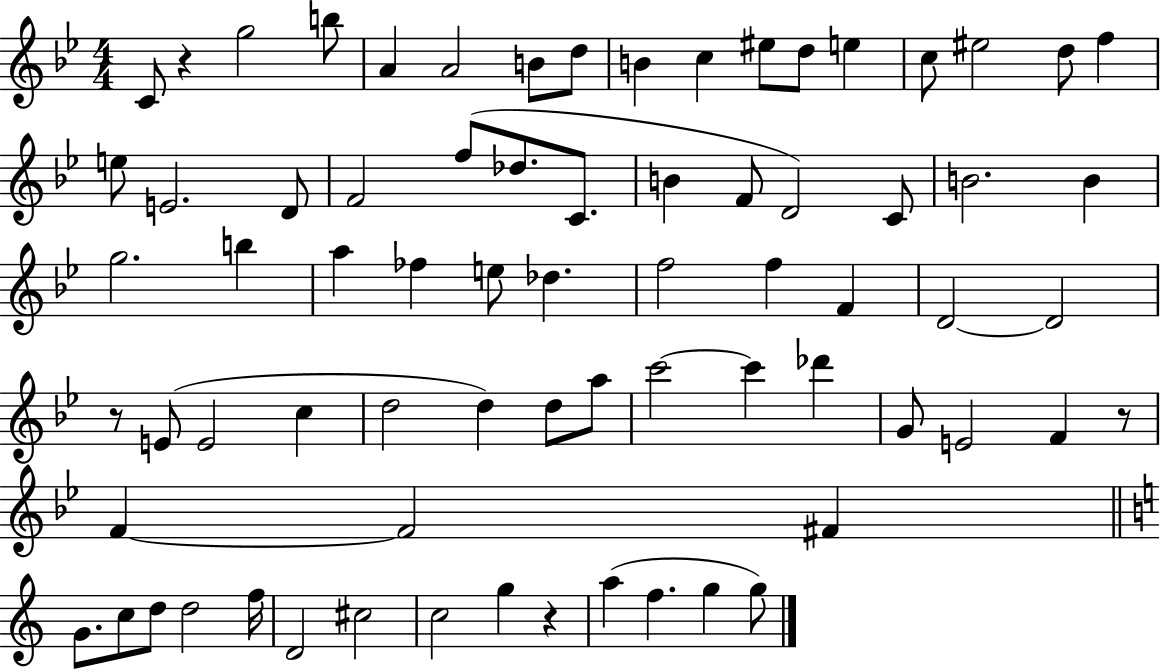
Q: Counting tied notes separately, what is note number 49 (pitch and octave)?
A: C6